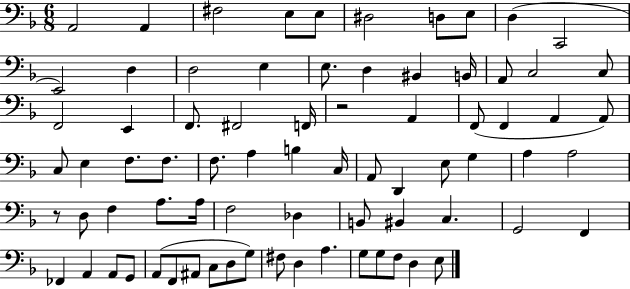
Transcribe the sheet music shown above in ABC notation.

X:1
T:
M:6/8
L:1/8
K:F clef=bass
A,,4 A,,2 | ^F,4 E, E, | ^D,4 =D, E, | (D,2 C,,4 |
E,,4) D,2 | D,4 E,2 | E,3/2 D,2 ^B,,2 =B,,/2 | A,, C,4 C, |
F,,4 E,,2 | F,,3/2 ^F,,4 =F,,/2 | z4 A,,2 | (F,, F,,2 A,,2 A,,) |
C, E,2 F,3/2 F,3/2 | F,3/2 A,2 =B,2 C,/2 | A,, D,,2 E, G,2 | A,2 A,4 |
z D, F,2 A,3/2 A,/2 | F,4 _D,2 | =B,, ^B,,2 C,3 | G,,4 F,,2 |
_F,,2 A,,2 A,, G,, | (A,, F,, ^A,, C, D, G,) | ^F, D,2 A,3 | G, G, F, D,2 E, |]